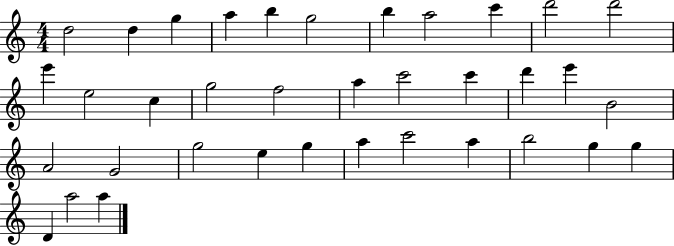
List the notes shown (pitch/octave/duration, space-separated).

D5/h D5/q G5/q A5/q B5/q G5/h B5/q A5/h C6/q D6/h D6/h E6/q E5/h C5/q G5/h F5/h A5/q C6/h C6/q D6/q E6/q B4/h A4/h G4/h G5/h E5/q G5/q A5/q C6/h A5/q B5/h G5/q G5/q D4/q A5/h A5/q